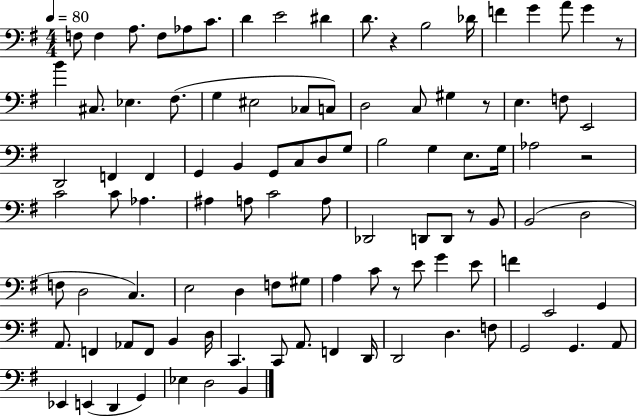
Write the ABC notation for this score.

X:1
T:
M:4/4
L:1/8
Q:1/4=80
K:G clef=bass
=F, =F,2 A,3/2 =F, _A, C3/2 | D2 E4 ^D2 | D3/2 z2 B,4 _D/2 | =F2 G2 A G2 z |
B2 ^C,3/2 _E,3 (F,3/2 | G,2 ^E,4 _C, =C,) | D,4 C, ^G,2 z | E,3 =F, E,,4 |
D,,4 =F,,2 =F,,2 | G,,2 B,,2 G,, C, D, G, | B,4 G,2 E,3/2 G,/2 | _A,4 z4 |
C4 C _A,3 | ^A,2 =A, C4 =A, | _D,,4 =D,, =D,, z B,, | (B,,4 D,4 |
=F, D,4 C,3) | E,4 D,2 =F, ^G, | A,2 C z E G2 E | =F2 E,,4 G,,2 |
A,,3/2 =F,,2 _A,, =F,, B,,2 D,/2 | C,,3 C,, A,,3/2 =F,,2 D,,/2 | D,,4 D,3 =F, | G,,4 G,,3 A,, |
_E,,2 (=E,,2 D,,2 G,,2) | _E,2 D,4 B,,2 |]